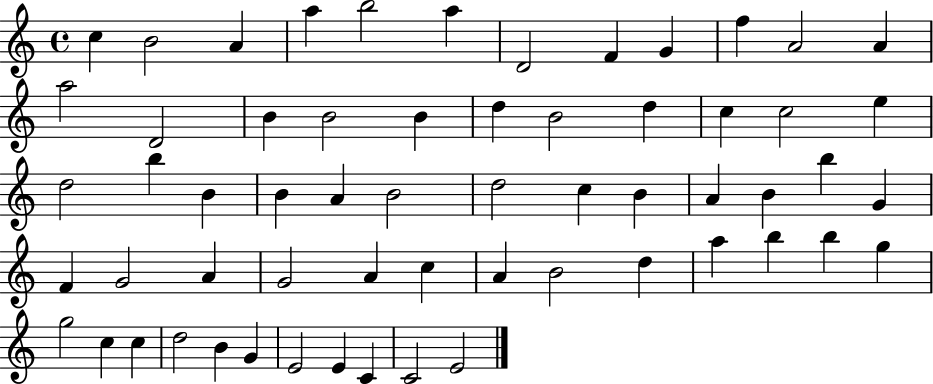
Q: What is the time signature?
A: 4/4